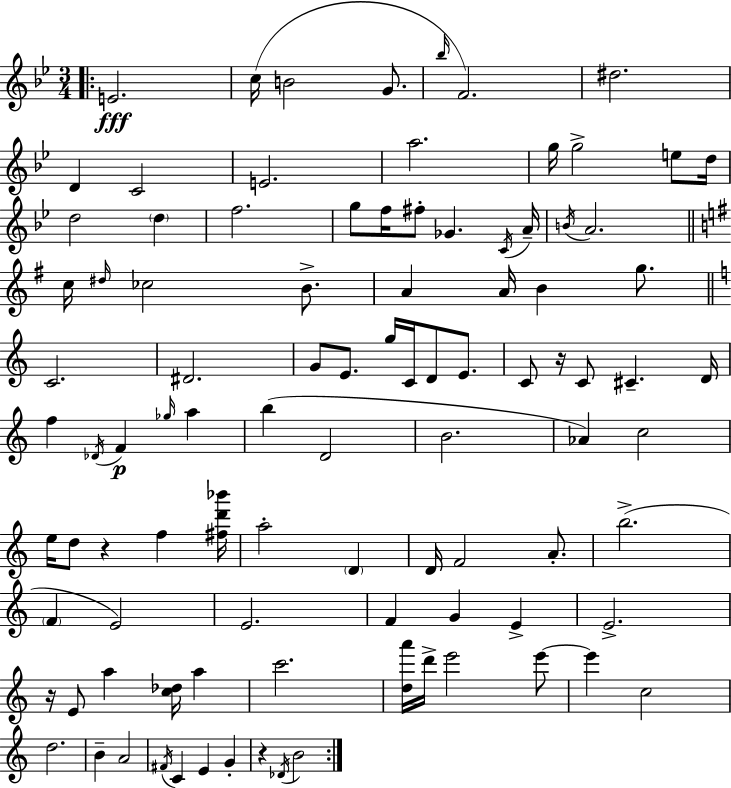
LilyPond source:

{
  \clef treble
  \numericTimeSignature
  \time 3/4
  \key bes \major
  \repeat volta 2 { \bar ".|:" e'2.\fff | c''16( b'2 g'8. | \grace { bes''16 } f'2.) | dis''2. | \break d'4 c'2 | e'2. | a''2. | g''16 g''2-> e''8 d''16 | \break d''2 \parenthesize d''4 | f''2. | g''8 f''16 fis''8-. ges'4. \acciaccatura { c'16 } a'16-- | \acciaccatura { b'16 } a'2. | \break \bar "||" \break \key e \minor c''16 \grace { dis''16 } ces''2 b'8.-> | a'4 a'16 b'4 g''8. | \bar "||" \break \key c \major c'2. | dis'2. | g'8 e'8. g''16 c'16 d'8 e'8. | c'8 r16 c'8 cis'4.-- d'16 | \break f''4 \acciaccatura { des'16 }\p f'4 \grace { ges''16 } a''4 | b''4( d'2 | b'2. | aes'4) c''2 | \break e''16 d''8 r4 f''4 <fis'' d''' bes'''>16 | a''2-. \parenthesize d'4 | d'16 f'2 a'8.-. | b''2.->( | \break \parenthesize f'4 e'2) | e'2. | f'4 g'4 e'4-> | e'2.-> | \break r16 e'8 a''4 <c'' des''>16 a''4 | c'''2. | <d'' a'''>16 d'''16-> e'''2 e'''8~ | e'''4 c''2 | \break d''2. | b'4-- a'2 | \acciaccatura { fis'16 } c'4 e'4 g'4-. | r4 \acciaccatura { des'16 } b'2 | \break }
}